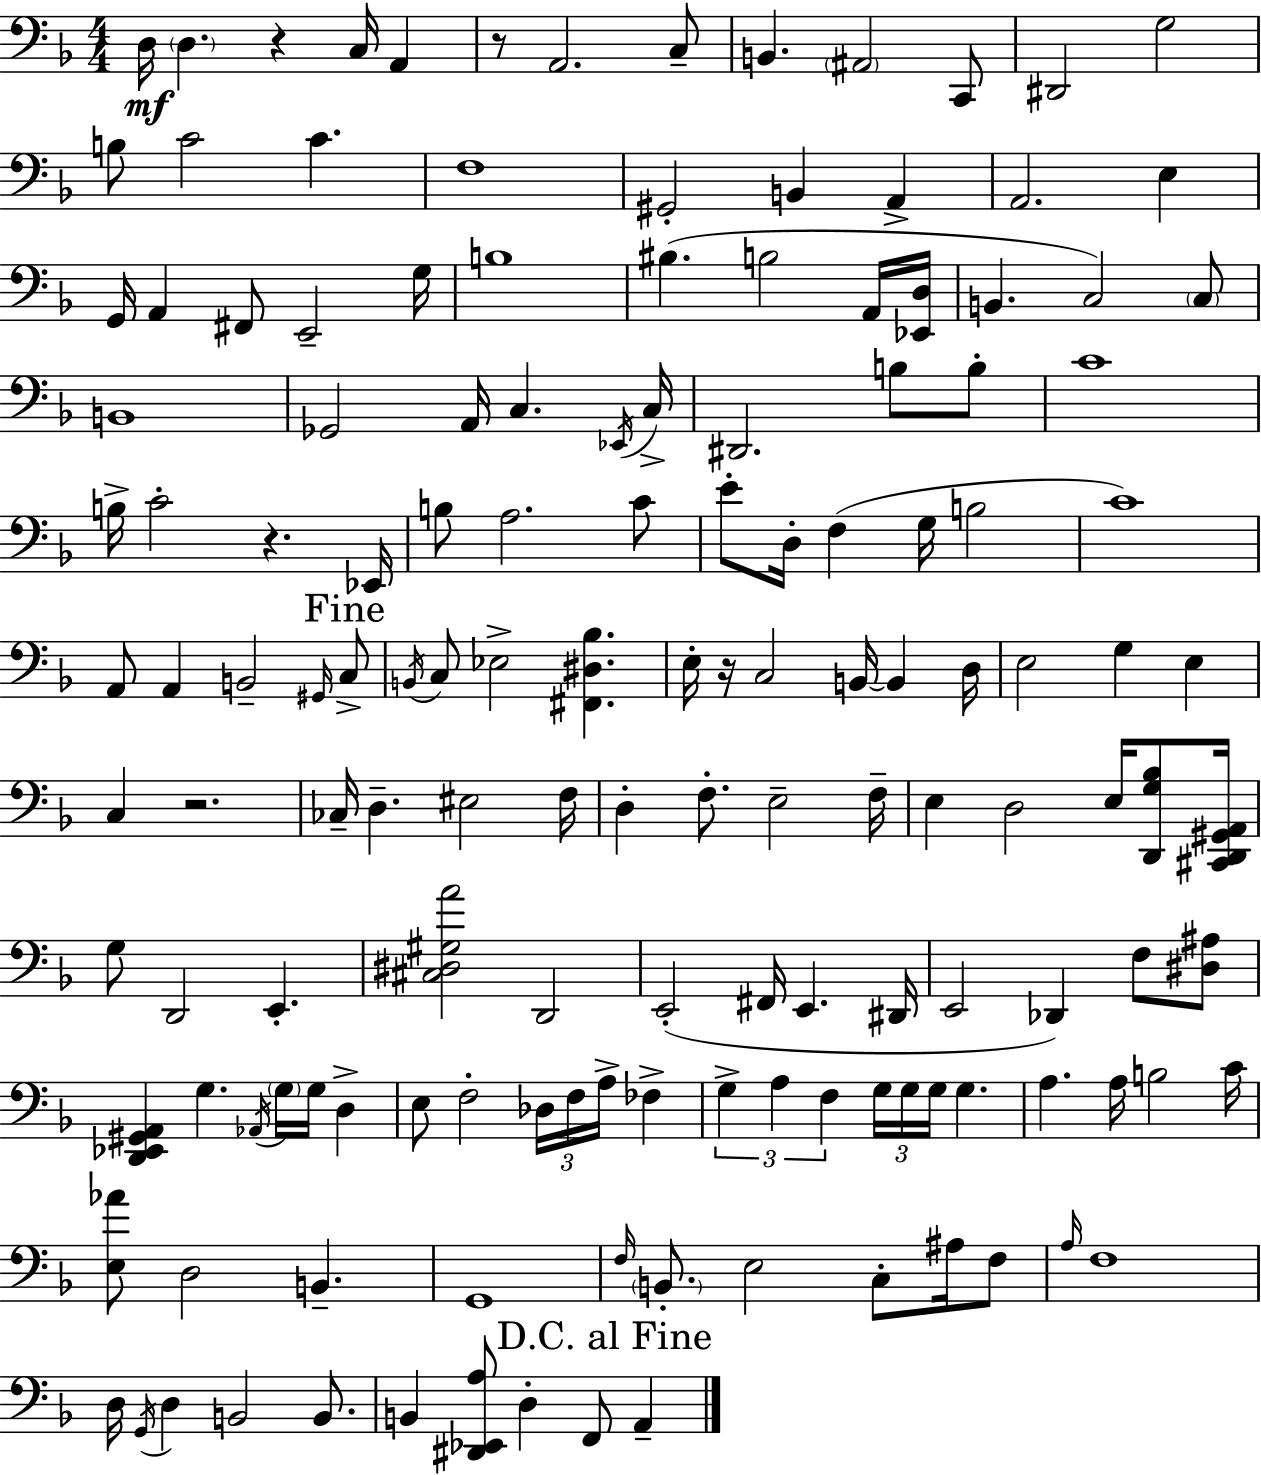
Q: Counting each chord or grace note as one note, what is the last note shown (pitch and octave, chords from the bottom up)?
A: A2